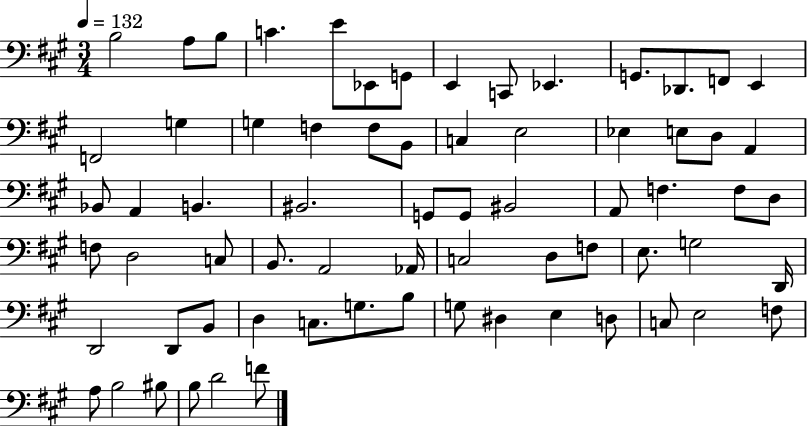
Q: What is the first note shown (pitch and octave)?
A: B3